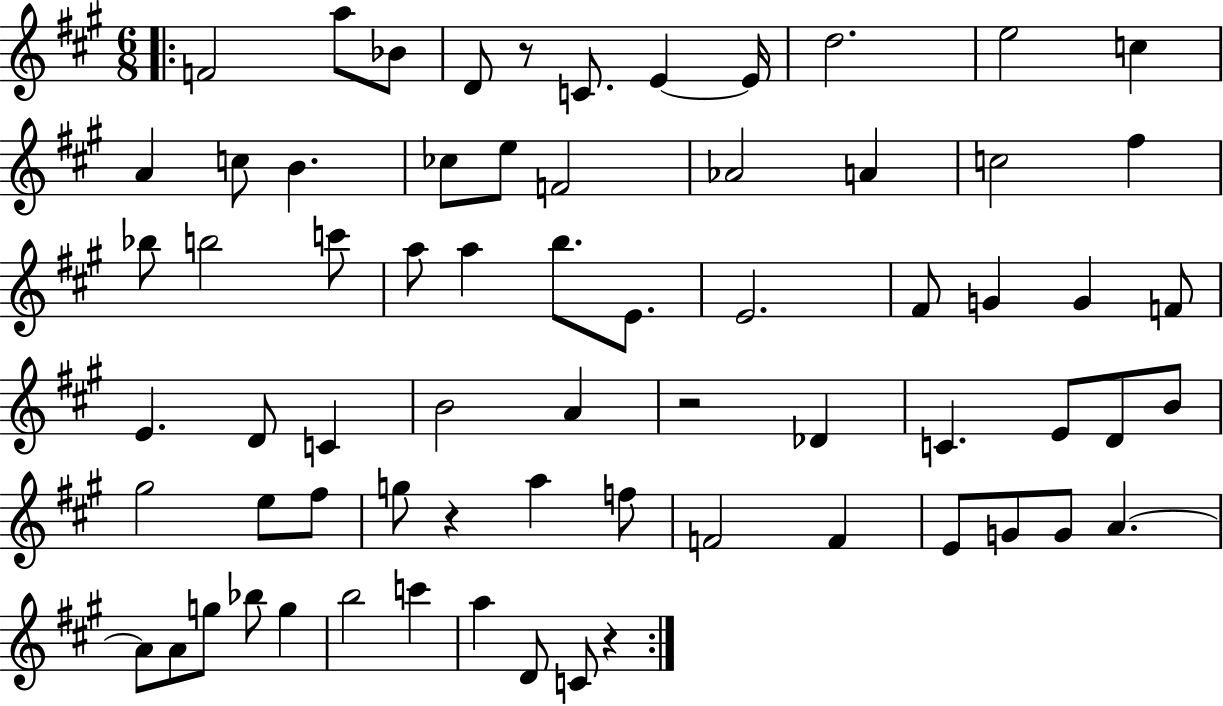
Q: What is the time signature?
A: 6/8